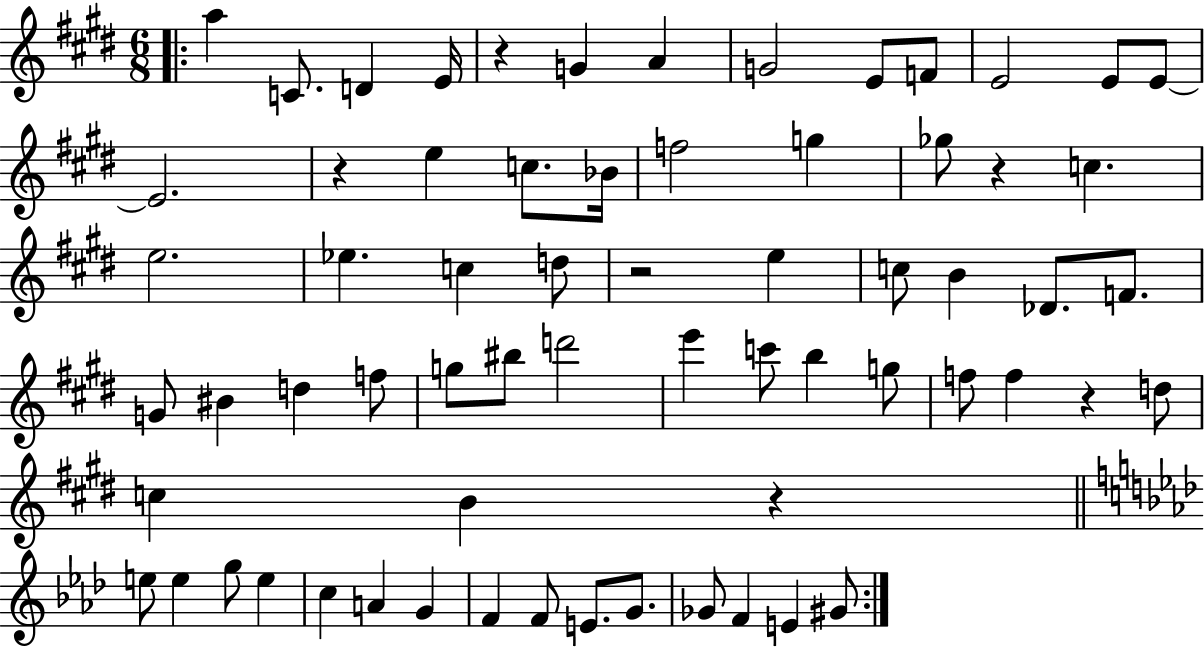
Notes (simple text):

A5/q C4/e. D4/q E4/s R/q G4/q A4/q G4/h E4/e F4/e E4/h E4/e E4/e E4/h. R/q E5/q C5/e. Bb4/s F5/h G5/q Gb5/e R/q C5/q. E5/h. Eb5/q. C5/q D5/e R/h E5/q C5/e B4/q Db4/e. F4/e. G4/e B#4/q D5/q F5/e G5/e B#5/e D6/h E6/q C6/e B5/q G5/e F5/e F5/q R/q D5/e C5/q B4/q R/q E5/e E5/q G5/e E5/q C5/q A4/q G4/q F4/q F4/e E4/e. G4/e. Gb4/e F4/q E4/q G#4/e